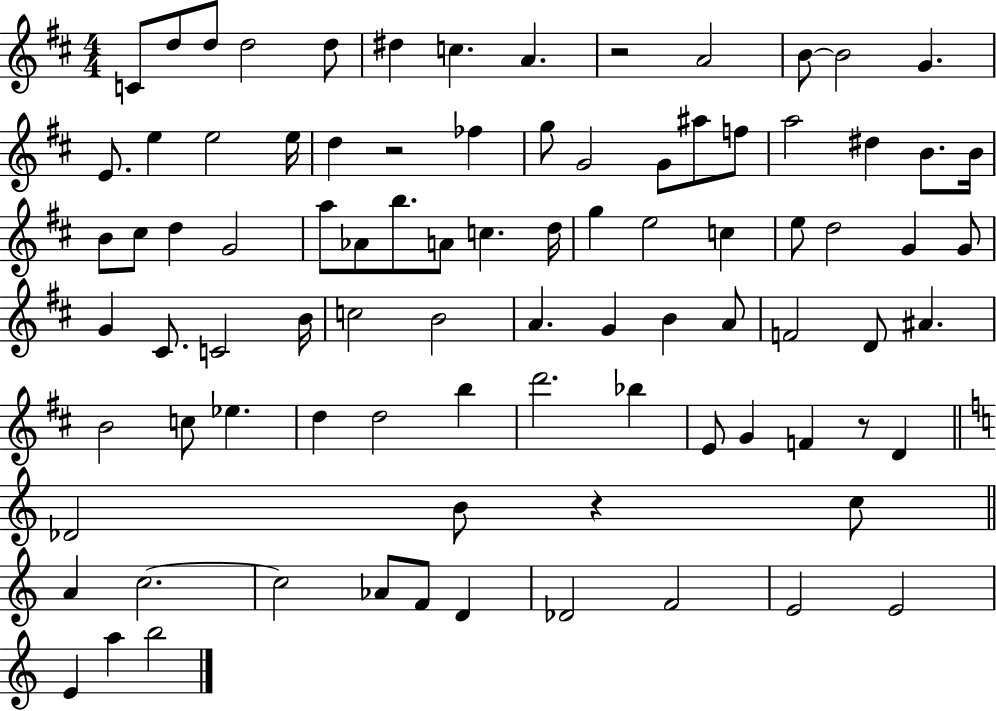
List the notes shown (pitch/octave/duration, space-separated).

C4/e D5/e D5/e D5/h D5/e D#5/q C5/q. A4/q. R/h A4/h B4/e B4/h G4/q. E4/e. E5/q E5/h E5/s D5/q R/h Fb5/q G5/e G4/h G4/e A#5/e F5/e A5/h D#5/q B4/e. B4/s B4/e C#5/e D5/q G4/h A5/e Ab4/e B5/e. A4/e C5/q. D5/s G5/q E5/h C5/q E5/e D5/h G4/q G4/e G4/q C#4/e. C4/h B4/s C5/h B4/h A4/q. G4/q B4/q A4/e F4/h D4/e A#4/q. B4/h C5/e Eb5/q. D5/q D5/h B5/q D6/h. Bb5/q E4/e G4/q F4/q R/e D4/q Db4/h B4/e R/q C5/e A4/q C5/h. C5/h Ab4/e F4/e D4/q Db4/h F4/h E4/h E4/h E4/q A5/q B5/h